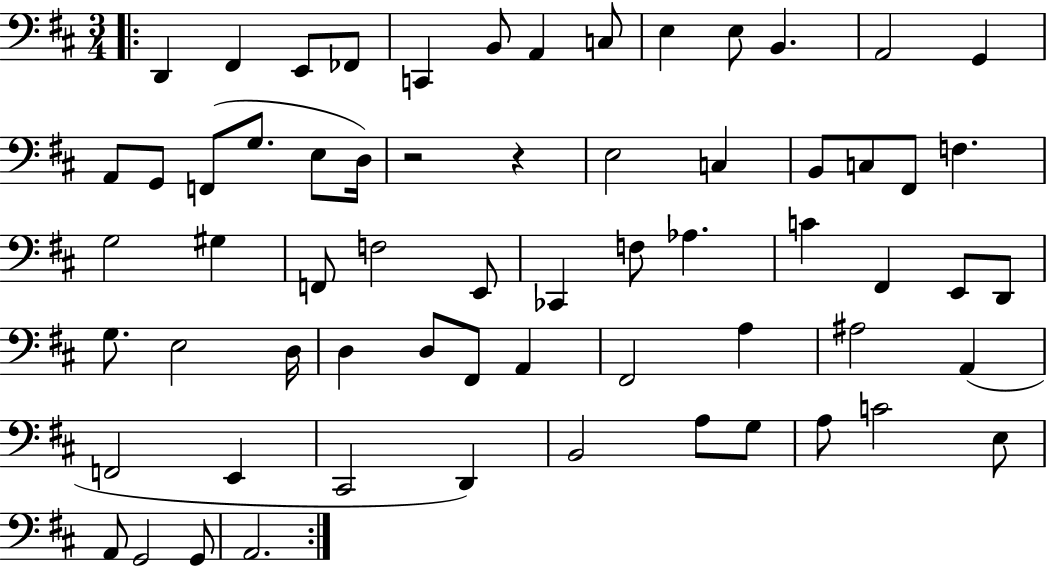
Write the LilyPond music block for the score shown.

{
  \clef bass
  \numericTimeSignature
  \time 3/4
  \key d \major
  \repeat volta 2 { \bar ".|:" d,4 fis,4 e,8 fes,8 | c,4 b,8 a,4 c8 | e4 e8 b,4. | a,2 g,4 | \break a,8 g,8 f,8( g8. e8 d16) | r2 r4 | e2 c4 | b,8 c8 fis,8 f4. | \break g2 gis4 | f,8 f2 e,8 | ces,4 f8 aes4. | c'4 fis,4 e,8 d,8 | \break g8. e2 d16 | d4 d8 fis,8 a,4 | fis,2 a4 | ais2 a,4( | \break f,2 e,4 | cis,2 d,4) | b,2 a8 g8 | a8 c'2 e8 | \break a,8 g,2 g,8 | a,2. | }
}